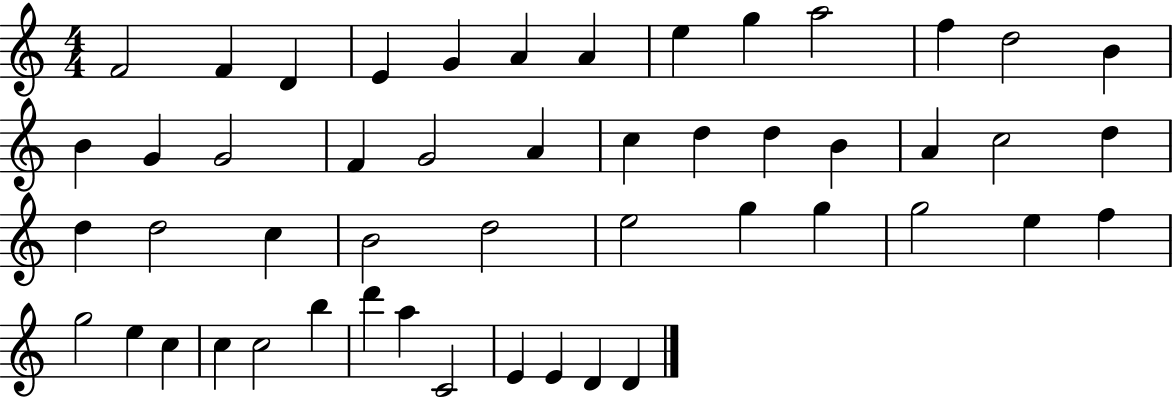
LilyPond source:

{
  \clef treble
  \numericTimeSignature
  \time 4/4
  \key c \major
  f'2 f'4 d'4 | e'4 g'4 a'4 a'4 | e''4 g''4 a''2 | f''4 d''2 b'4 | \break b'4 g'4 g'2 | f'4 g'2 a'4 | c''4 d''4 d''4 b'4 | a'4 c''2 d''4 | \break d''4 d''2 c''4 | b'2 d''2 | e''2 g''4 g''4 | g''2 e''4 f''4 | \break g''2 e''4 c''4 | c''4 c''2 b''4 | d'''4 a''4 c'2 | e'4 e'4 d'4 d'4 | \break \bar "|."
}